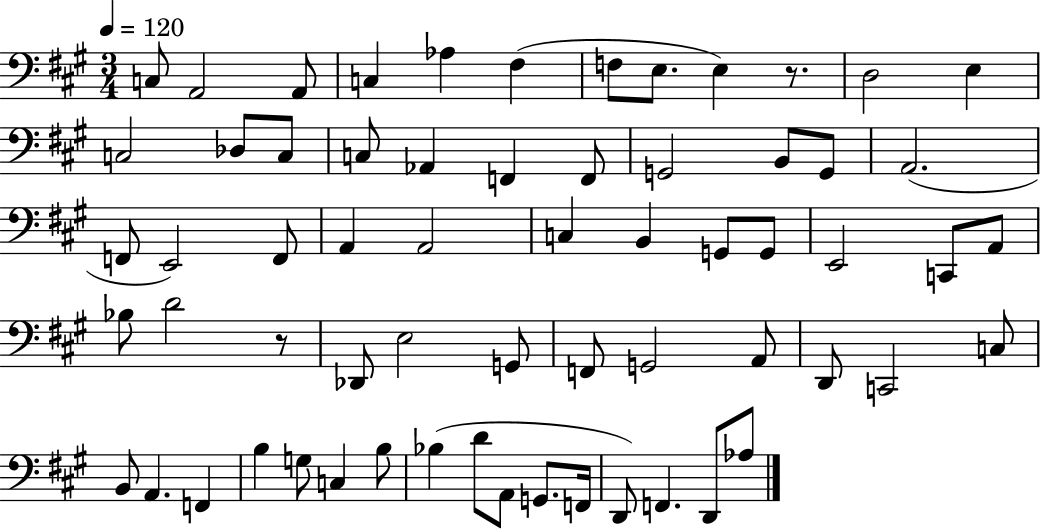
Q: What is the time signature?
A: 3/4